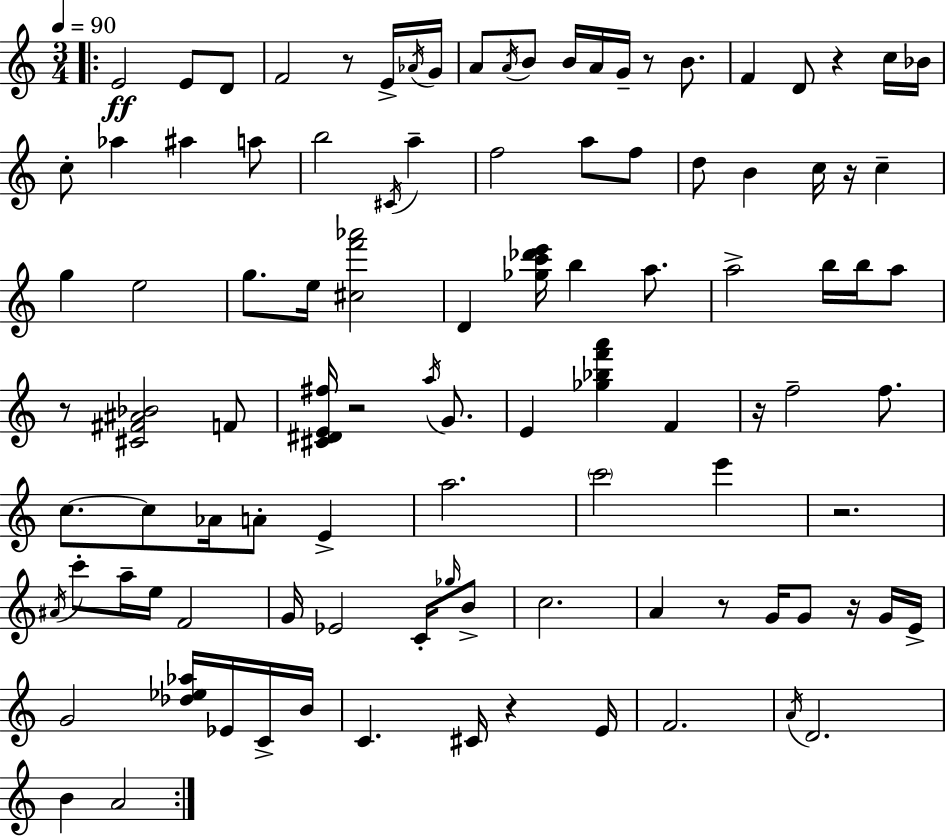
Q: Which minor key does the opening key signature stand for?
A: A minor